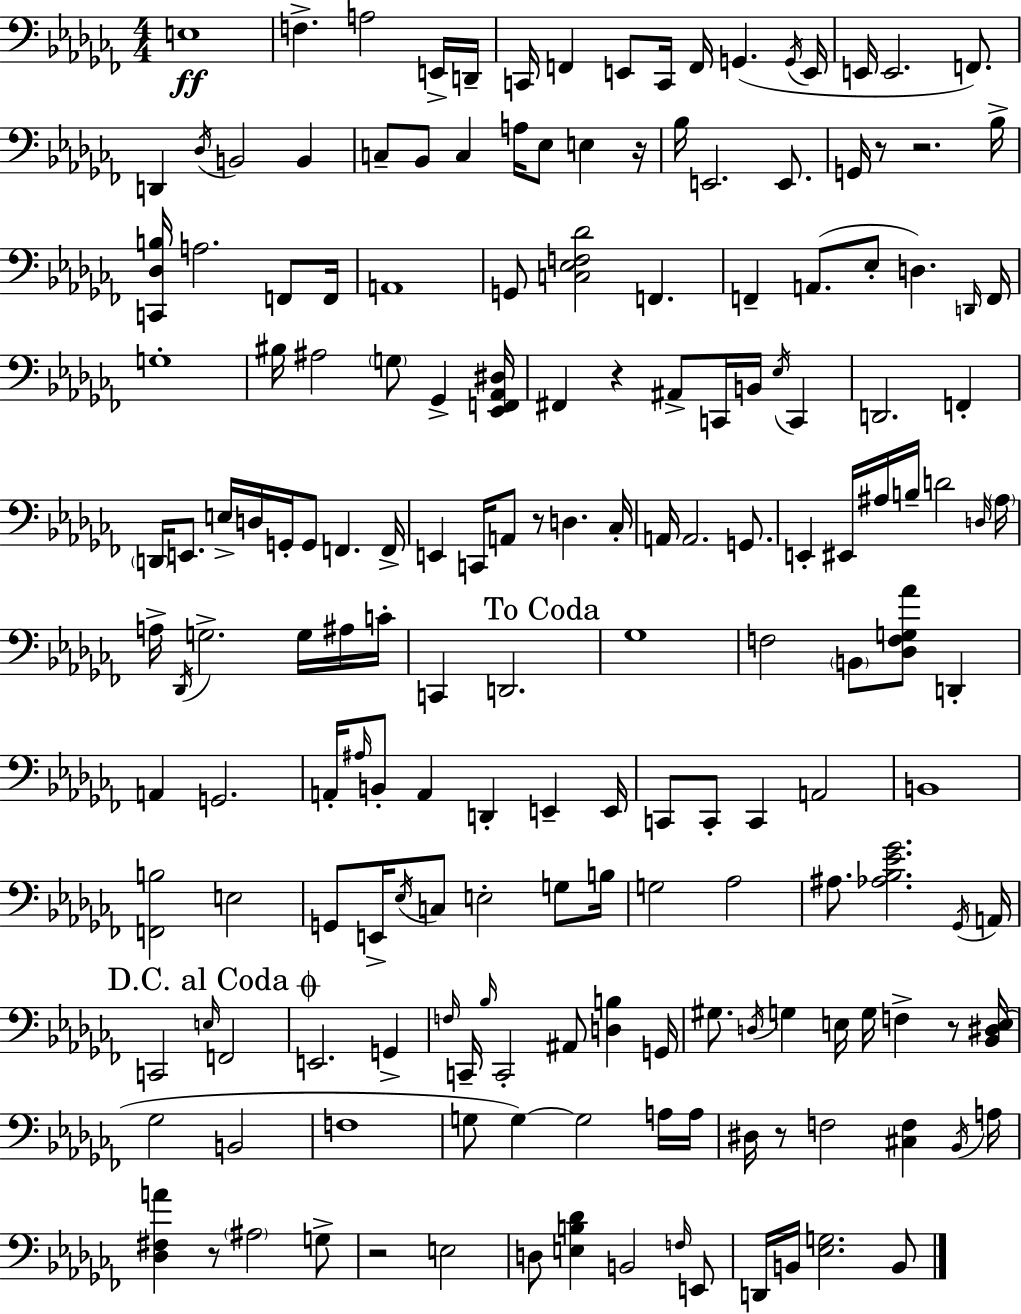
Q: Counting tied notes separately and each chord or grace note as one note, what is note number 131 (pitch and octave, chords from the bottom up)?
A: C2